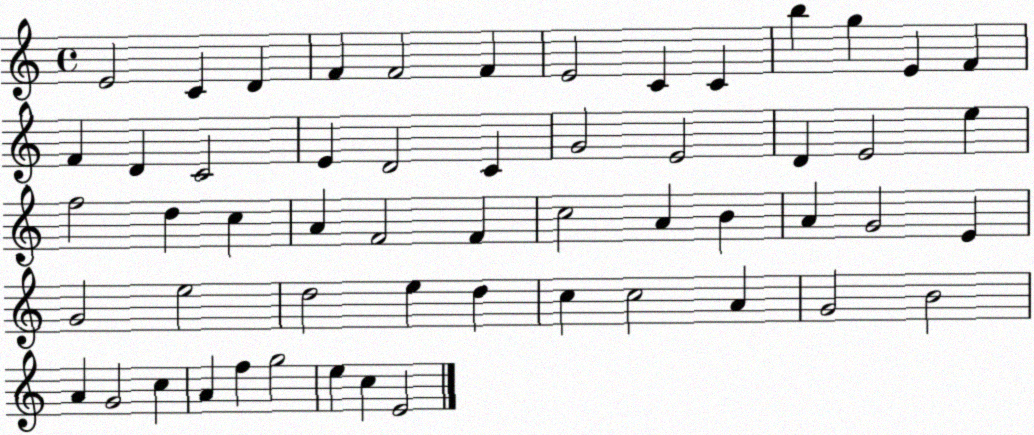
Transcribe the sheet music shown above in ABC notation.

X:1
T:
M:C
L:1/8
K:C
E4 C2 D2 | F2 F4 F2 | E4 C2 C2 | b2 g2 E2 F2 |
F2 D2 C4 | E2 D4 C2 | G4 E4 | D2 E4 e2 |
f4 d2 c2 | A2 F4 F2 | c4 A2 B2 | A2 G4 E2 |
G4 e4 | d4 e2 d2 | c2 c4 A2 | G4 B4 |
A2 G4 c2 | A2 f2 g4 | e2 c2 E4 |]